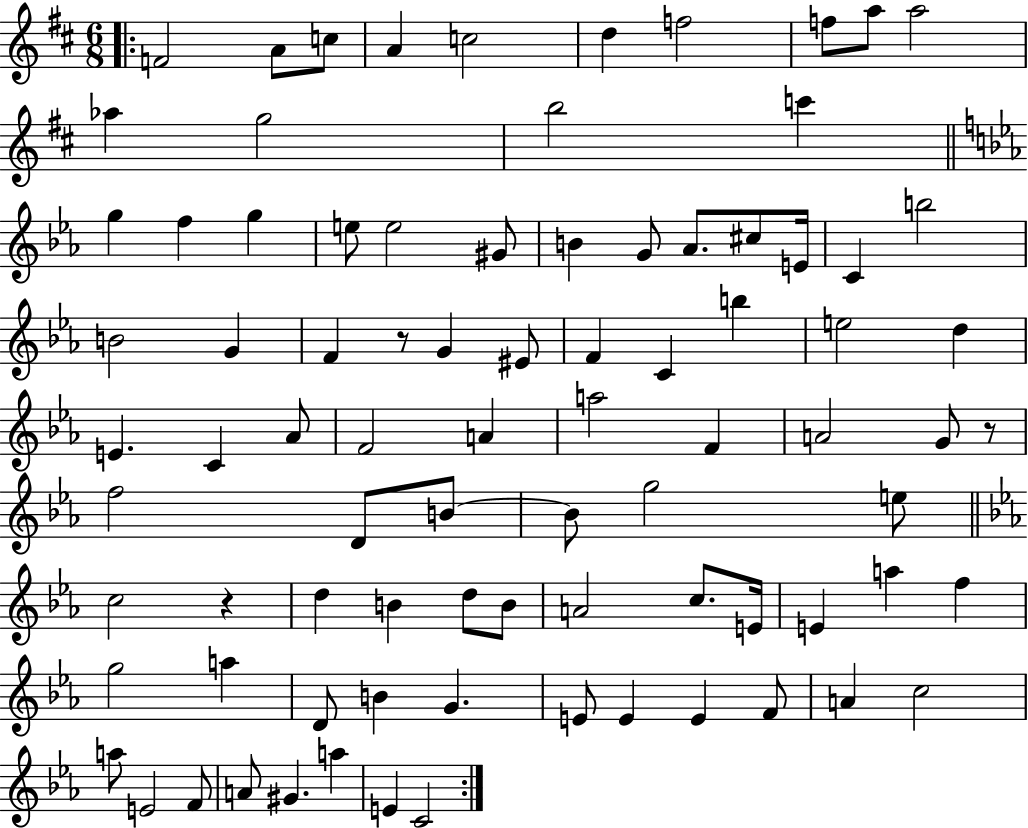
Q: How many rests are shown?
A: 3